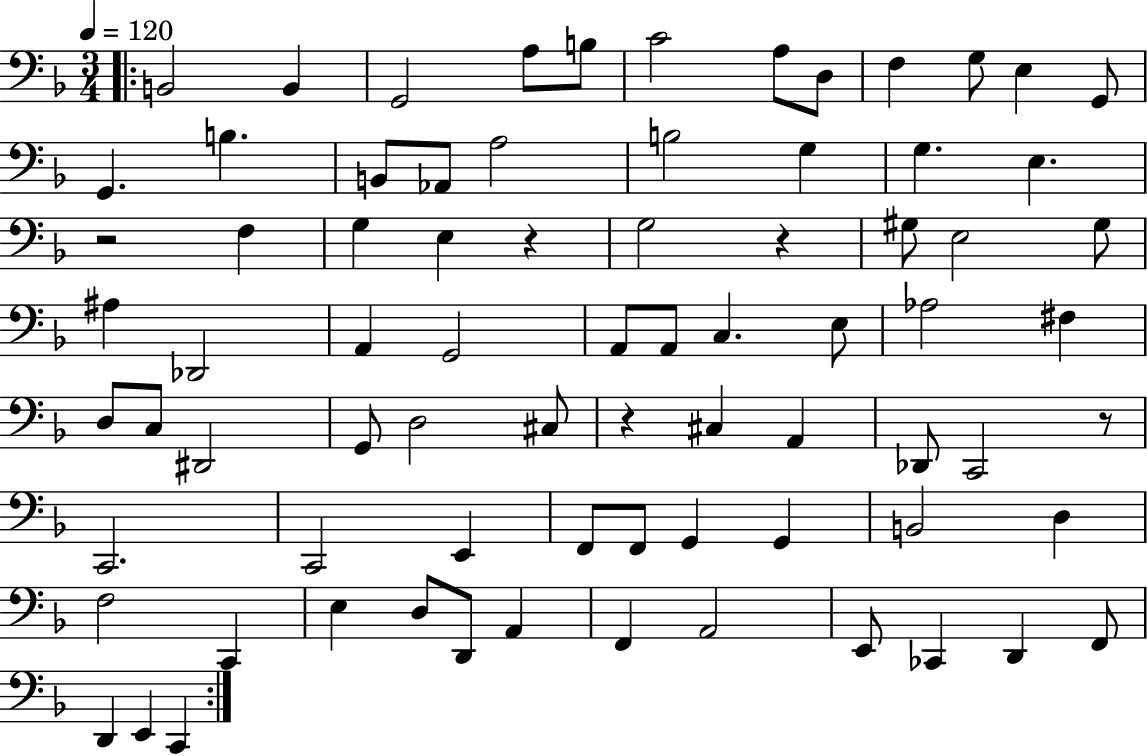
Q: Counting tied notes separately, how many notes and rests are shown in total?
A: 77